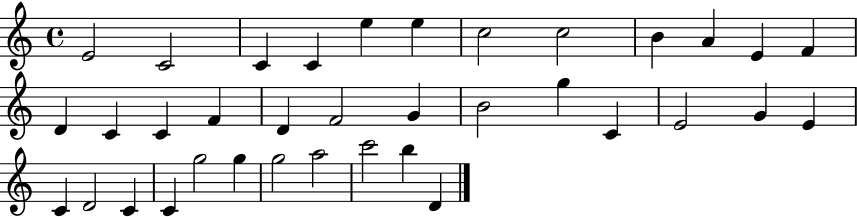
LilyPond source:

{
  \clef treble
  \time 4/4
  \defaultTimeSignature
  \key c \major
  e'2 c'2 | c'4 c'4 e''4 e''4 | c''2 c''2 | b'4 a'4 e'4 f'4 | \break d'4 c'4 c'4 f'4 | d'4 f'2 g'4 | b'2 g''4 c'4 | e'2 g'4 e'4 | \break c'4 d'2 c'4 | c'4 g''2 g''4 | g''2 a''2 | c'''2 b''4 d'4 | \break \bar "|."
}